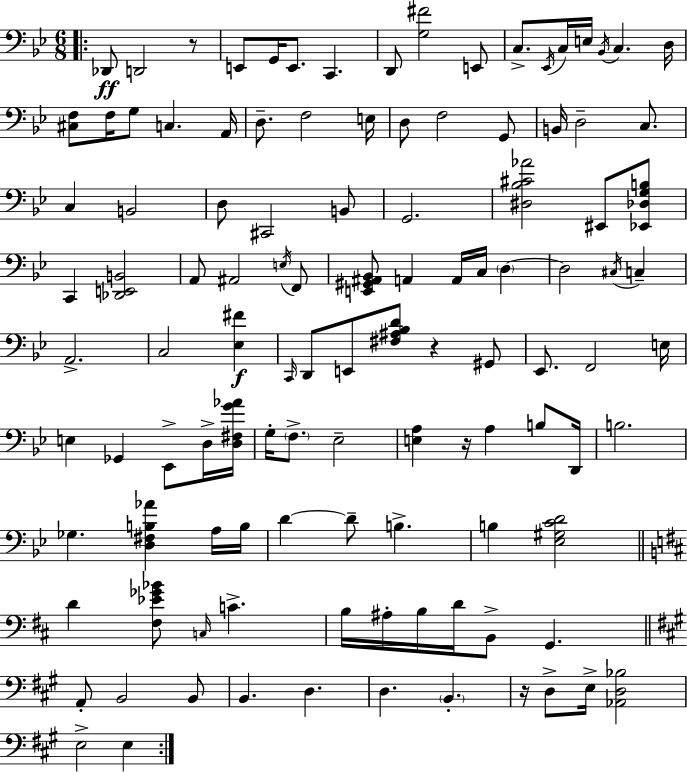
X:1
T:
M:6/8
L:1/8
K:Gm clef=bass
|: !ff!_D,, =D,,4 z | =E,, G,,/2 =E,,3/2 C,,3 | D,, [G,^F]4 =E,, | !accent!C,3/2 {/E,,/2} C,/2 =E,/2 {/B,,/2} C,3 D,/2 |
[^C,F,] F,/2 G, =C,3 A,,/2 | !tenuto!D,3/2 F,4 =E,/2 | D, F,4 G,, | =B,,/2 !tenuto!D,4 C,3/2 |
C,2 =B,,4 | D, ^C,,4 =B,, | G,,6 | [^D,B,^C_A]4 ^E,, [_E,,_D,G,=B,] |
C,,2 [_D,,=E,,=B,,]4 | A,, ^A,,4 {/=E,/2} F,, | [=E,,^G,,^A,,B,,] =A,,2 =A,,/2 C,/2 D,2- | D,4 {/^C,/2} !tenuto!=C,2 |
!accent!A,,6 | C,4 !f![E,^F]2 | {C,,/2} D,, =E,, [^F,^A,B,D] z2 ^G,, | E,,3/2 F,,4 =E,/2 |
=E,2 _G,,2 !accent!_E,, !accent!D,/2 [D,^F,=G_A]/2 | .G,/2 !accent!F,3/2 !tenuto!E,4 | [=E,A,]2 z/2 A,2 =B, D,,/2 | =B,6 |
_G,3 [D,^F,=B,_A]2 =A,/2 =B,/2 | D2- !tenuto!D !accent!=B,3 | =B,2 [E,^G,CD]4 ||
K:D clef=bass
D2 [F,_E_G_B] {=C,/2} !accent!=C3 | B,/2 .^A,/2 B,/2 D/2 !accent!B,, G,,3 ||
K:A clef=bass
.A,, B,,4 B,, | B,,3 D,3 | D,3 .B,,3 | z/2 !accent!D, !accent!E,/2 [_A,,D,_B,]4 |
!accent!E,4 E,2 :|